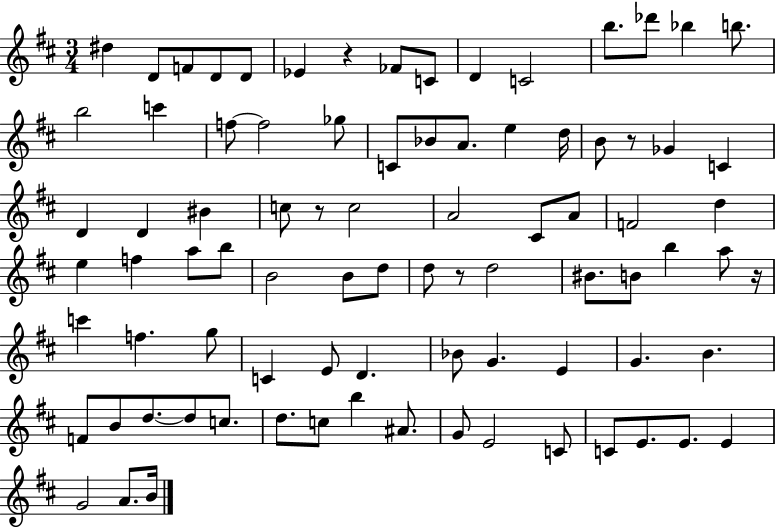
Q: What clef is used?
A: treble